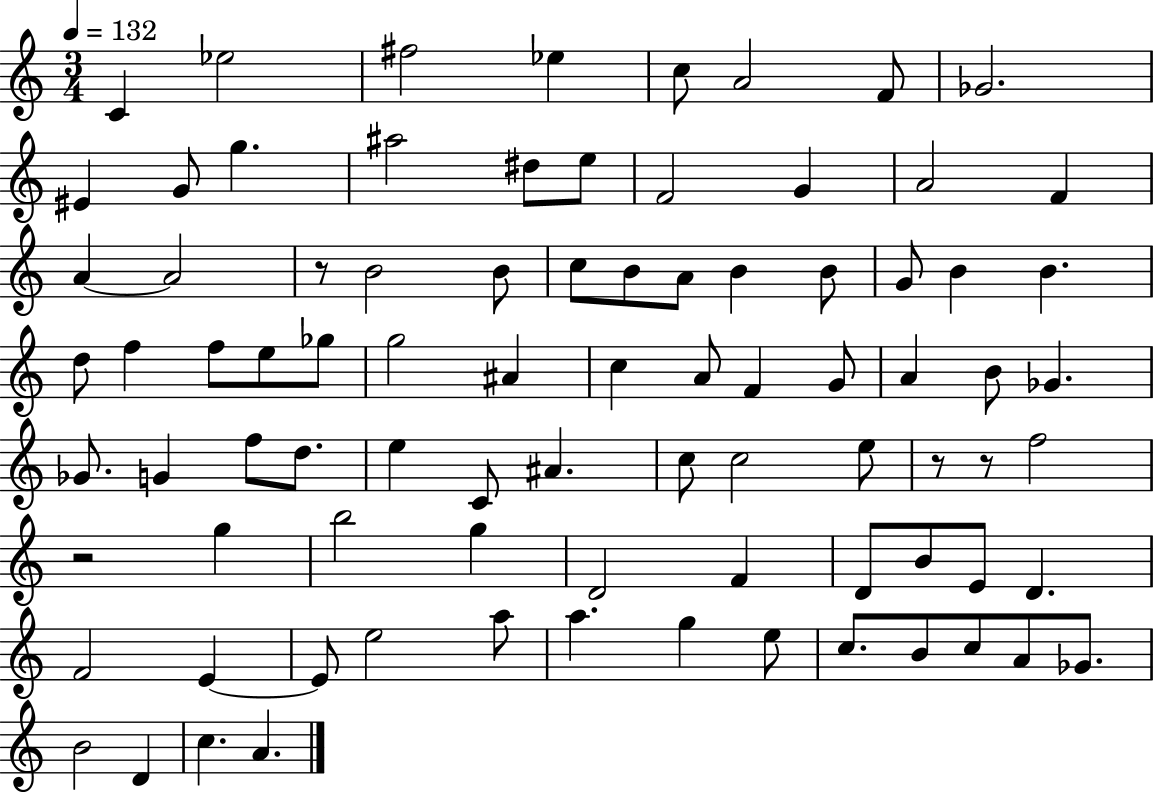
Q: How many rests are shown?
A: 4